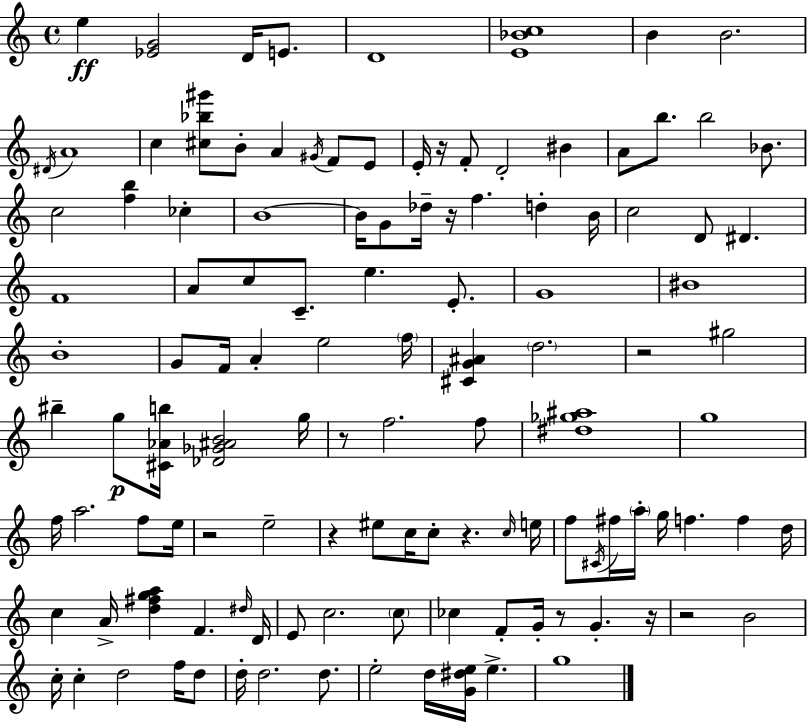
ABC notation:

X:1
T:
M:C
L:1/8
K:C
!ff!e2 [_EG]4 D/2 =E3/2 | D8 | [E_Bc]8 | B2 B6 |
{/^D/2} A8 | c2 [^c_b^g'] .=B A2 {/^G/2} F E | .E/2 z/2 .F .D4 ^B2 | A b3/2 b4 _B3/2 |
c4 [fb]2 ._c2 | B8- | B/2 G !tenuto!_d/2 z/2 f3 .=d2 B/2 | c4 D ^D3 |
F8 | A c !tenuto!C3/2 e3 .E3/2 | G8 | ^B8 |
.B8 | G F/2 .A2 e4 f/2 | [^CG^A]2 d6 | z4 ^g4 |
!tenuto!^b2 !p!g [^C_A=b]/2 [_D_G^A=B]4 =g/2 | z f6 f | [^d_g^a]8 | g8 |
f/2 a6 f e/2 | z4 !tenuto!e4 | z2 ^e c/2 .c z3 {c/2} =e/2 | f {/^C/2} ^f/2 .a/2 g/2 =f3 =f2 d/2 |
c2 !accent!A/2 [d^fga]2 =F3 {^d/2} =D/2 | E c6 c | _c2 .F .G/2 z .G3 z/2 | z4 B4 |
.c/2 .c2 d4 f/2 d | .d/2 d6 d3/2 | .e4 d/2 [G^de]/2 !accent!e3 | g8 |]